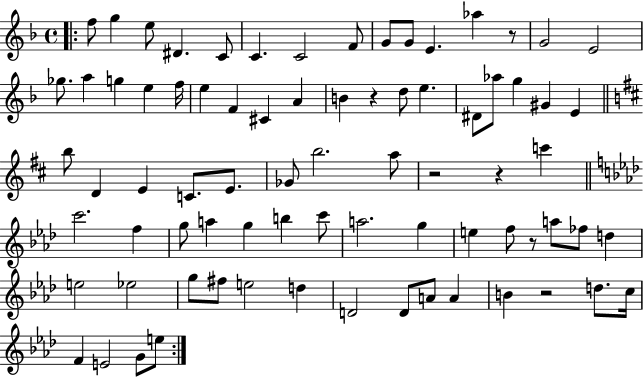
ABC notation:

X:1
T:
M:C
L:1/8
K:F
|: f g2 e ^D3 C | C3 C4 F | G G E3 _a2 z | G4 E4 |
_g3/2 a2 =g2 e2 f/2 | e2 F2 ^C2 A2 | =B2 z2 d e3 | ^D _a g2 ^G2 E2 ||
K:D
b D2 E2 =C3/2 E3/2 | _G b6 a | z4 z2 =c'2 ||
K:Ab
c'6 f2 | g =a2 g2 =b2 c' | =a6 g2 | =e2 f z =a _f =d2 |
=e4 _e4 | g ^f =e4 =d2 | =D4 =D =A =A2 | =B2 z4 =d3/2 c/2 |
F2 =E4 G =e :|